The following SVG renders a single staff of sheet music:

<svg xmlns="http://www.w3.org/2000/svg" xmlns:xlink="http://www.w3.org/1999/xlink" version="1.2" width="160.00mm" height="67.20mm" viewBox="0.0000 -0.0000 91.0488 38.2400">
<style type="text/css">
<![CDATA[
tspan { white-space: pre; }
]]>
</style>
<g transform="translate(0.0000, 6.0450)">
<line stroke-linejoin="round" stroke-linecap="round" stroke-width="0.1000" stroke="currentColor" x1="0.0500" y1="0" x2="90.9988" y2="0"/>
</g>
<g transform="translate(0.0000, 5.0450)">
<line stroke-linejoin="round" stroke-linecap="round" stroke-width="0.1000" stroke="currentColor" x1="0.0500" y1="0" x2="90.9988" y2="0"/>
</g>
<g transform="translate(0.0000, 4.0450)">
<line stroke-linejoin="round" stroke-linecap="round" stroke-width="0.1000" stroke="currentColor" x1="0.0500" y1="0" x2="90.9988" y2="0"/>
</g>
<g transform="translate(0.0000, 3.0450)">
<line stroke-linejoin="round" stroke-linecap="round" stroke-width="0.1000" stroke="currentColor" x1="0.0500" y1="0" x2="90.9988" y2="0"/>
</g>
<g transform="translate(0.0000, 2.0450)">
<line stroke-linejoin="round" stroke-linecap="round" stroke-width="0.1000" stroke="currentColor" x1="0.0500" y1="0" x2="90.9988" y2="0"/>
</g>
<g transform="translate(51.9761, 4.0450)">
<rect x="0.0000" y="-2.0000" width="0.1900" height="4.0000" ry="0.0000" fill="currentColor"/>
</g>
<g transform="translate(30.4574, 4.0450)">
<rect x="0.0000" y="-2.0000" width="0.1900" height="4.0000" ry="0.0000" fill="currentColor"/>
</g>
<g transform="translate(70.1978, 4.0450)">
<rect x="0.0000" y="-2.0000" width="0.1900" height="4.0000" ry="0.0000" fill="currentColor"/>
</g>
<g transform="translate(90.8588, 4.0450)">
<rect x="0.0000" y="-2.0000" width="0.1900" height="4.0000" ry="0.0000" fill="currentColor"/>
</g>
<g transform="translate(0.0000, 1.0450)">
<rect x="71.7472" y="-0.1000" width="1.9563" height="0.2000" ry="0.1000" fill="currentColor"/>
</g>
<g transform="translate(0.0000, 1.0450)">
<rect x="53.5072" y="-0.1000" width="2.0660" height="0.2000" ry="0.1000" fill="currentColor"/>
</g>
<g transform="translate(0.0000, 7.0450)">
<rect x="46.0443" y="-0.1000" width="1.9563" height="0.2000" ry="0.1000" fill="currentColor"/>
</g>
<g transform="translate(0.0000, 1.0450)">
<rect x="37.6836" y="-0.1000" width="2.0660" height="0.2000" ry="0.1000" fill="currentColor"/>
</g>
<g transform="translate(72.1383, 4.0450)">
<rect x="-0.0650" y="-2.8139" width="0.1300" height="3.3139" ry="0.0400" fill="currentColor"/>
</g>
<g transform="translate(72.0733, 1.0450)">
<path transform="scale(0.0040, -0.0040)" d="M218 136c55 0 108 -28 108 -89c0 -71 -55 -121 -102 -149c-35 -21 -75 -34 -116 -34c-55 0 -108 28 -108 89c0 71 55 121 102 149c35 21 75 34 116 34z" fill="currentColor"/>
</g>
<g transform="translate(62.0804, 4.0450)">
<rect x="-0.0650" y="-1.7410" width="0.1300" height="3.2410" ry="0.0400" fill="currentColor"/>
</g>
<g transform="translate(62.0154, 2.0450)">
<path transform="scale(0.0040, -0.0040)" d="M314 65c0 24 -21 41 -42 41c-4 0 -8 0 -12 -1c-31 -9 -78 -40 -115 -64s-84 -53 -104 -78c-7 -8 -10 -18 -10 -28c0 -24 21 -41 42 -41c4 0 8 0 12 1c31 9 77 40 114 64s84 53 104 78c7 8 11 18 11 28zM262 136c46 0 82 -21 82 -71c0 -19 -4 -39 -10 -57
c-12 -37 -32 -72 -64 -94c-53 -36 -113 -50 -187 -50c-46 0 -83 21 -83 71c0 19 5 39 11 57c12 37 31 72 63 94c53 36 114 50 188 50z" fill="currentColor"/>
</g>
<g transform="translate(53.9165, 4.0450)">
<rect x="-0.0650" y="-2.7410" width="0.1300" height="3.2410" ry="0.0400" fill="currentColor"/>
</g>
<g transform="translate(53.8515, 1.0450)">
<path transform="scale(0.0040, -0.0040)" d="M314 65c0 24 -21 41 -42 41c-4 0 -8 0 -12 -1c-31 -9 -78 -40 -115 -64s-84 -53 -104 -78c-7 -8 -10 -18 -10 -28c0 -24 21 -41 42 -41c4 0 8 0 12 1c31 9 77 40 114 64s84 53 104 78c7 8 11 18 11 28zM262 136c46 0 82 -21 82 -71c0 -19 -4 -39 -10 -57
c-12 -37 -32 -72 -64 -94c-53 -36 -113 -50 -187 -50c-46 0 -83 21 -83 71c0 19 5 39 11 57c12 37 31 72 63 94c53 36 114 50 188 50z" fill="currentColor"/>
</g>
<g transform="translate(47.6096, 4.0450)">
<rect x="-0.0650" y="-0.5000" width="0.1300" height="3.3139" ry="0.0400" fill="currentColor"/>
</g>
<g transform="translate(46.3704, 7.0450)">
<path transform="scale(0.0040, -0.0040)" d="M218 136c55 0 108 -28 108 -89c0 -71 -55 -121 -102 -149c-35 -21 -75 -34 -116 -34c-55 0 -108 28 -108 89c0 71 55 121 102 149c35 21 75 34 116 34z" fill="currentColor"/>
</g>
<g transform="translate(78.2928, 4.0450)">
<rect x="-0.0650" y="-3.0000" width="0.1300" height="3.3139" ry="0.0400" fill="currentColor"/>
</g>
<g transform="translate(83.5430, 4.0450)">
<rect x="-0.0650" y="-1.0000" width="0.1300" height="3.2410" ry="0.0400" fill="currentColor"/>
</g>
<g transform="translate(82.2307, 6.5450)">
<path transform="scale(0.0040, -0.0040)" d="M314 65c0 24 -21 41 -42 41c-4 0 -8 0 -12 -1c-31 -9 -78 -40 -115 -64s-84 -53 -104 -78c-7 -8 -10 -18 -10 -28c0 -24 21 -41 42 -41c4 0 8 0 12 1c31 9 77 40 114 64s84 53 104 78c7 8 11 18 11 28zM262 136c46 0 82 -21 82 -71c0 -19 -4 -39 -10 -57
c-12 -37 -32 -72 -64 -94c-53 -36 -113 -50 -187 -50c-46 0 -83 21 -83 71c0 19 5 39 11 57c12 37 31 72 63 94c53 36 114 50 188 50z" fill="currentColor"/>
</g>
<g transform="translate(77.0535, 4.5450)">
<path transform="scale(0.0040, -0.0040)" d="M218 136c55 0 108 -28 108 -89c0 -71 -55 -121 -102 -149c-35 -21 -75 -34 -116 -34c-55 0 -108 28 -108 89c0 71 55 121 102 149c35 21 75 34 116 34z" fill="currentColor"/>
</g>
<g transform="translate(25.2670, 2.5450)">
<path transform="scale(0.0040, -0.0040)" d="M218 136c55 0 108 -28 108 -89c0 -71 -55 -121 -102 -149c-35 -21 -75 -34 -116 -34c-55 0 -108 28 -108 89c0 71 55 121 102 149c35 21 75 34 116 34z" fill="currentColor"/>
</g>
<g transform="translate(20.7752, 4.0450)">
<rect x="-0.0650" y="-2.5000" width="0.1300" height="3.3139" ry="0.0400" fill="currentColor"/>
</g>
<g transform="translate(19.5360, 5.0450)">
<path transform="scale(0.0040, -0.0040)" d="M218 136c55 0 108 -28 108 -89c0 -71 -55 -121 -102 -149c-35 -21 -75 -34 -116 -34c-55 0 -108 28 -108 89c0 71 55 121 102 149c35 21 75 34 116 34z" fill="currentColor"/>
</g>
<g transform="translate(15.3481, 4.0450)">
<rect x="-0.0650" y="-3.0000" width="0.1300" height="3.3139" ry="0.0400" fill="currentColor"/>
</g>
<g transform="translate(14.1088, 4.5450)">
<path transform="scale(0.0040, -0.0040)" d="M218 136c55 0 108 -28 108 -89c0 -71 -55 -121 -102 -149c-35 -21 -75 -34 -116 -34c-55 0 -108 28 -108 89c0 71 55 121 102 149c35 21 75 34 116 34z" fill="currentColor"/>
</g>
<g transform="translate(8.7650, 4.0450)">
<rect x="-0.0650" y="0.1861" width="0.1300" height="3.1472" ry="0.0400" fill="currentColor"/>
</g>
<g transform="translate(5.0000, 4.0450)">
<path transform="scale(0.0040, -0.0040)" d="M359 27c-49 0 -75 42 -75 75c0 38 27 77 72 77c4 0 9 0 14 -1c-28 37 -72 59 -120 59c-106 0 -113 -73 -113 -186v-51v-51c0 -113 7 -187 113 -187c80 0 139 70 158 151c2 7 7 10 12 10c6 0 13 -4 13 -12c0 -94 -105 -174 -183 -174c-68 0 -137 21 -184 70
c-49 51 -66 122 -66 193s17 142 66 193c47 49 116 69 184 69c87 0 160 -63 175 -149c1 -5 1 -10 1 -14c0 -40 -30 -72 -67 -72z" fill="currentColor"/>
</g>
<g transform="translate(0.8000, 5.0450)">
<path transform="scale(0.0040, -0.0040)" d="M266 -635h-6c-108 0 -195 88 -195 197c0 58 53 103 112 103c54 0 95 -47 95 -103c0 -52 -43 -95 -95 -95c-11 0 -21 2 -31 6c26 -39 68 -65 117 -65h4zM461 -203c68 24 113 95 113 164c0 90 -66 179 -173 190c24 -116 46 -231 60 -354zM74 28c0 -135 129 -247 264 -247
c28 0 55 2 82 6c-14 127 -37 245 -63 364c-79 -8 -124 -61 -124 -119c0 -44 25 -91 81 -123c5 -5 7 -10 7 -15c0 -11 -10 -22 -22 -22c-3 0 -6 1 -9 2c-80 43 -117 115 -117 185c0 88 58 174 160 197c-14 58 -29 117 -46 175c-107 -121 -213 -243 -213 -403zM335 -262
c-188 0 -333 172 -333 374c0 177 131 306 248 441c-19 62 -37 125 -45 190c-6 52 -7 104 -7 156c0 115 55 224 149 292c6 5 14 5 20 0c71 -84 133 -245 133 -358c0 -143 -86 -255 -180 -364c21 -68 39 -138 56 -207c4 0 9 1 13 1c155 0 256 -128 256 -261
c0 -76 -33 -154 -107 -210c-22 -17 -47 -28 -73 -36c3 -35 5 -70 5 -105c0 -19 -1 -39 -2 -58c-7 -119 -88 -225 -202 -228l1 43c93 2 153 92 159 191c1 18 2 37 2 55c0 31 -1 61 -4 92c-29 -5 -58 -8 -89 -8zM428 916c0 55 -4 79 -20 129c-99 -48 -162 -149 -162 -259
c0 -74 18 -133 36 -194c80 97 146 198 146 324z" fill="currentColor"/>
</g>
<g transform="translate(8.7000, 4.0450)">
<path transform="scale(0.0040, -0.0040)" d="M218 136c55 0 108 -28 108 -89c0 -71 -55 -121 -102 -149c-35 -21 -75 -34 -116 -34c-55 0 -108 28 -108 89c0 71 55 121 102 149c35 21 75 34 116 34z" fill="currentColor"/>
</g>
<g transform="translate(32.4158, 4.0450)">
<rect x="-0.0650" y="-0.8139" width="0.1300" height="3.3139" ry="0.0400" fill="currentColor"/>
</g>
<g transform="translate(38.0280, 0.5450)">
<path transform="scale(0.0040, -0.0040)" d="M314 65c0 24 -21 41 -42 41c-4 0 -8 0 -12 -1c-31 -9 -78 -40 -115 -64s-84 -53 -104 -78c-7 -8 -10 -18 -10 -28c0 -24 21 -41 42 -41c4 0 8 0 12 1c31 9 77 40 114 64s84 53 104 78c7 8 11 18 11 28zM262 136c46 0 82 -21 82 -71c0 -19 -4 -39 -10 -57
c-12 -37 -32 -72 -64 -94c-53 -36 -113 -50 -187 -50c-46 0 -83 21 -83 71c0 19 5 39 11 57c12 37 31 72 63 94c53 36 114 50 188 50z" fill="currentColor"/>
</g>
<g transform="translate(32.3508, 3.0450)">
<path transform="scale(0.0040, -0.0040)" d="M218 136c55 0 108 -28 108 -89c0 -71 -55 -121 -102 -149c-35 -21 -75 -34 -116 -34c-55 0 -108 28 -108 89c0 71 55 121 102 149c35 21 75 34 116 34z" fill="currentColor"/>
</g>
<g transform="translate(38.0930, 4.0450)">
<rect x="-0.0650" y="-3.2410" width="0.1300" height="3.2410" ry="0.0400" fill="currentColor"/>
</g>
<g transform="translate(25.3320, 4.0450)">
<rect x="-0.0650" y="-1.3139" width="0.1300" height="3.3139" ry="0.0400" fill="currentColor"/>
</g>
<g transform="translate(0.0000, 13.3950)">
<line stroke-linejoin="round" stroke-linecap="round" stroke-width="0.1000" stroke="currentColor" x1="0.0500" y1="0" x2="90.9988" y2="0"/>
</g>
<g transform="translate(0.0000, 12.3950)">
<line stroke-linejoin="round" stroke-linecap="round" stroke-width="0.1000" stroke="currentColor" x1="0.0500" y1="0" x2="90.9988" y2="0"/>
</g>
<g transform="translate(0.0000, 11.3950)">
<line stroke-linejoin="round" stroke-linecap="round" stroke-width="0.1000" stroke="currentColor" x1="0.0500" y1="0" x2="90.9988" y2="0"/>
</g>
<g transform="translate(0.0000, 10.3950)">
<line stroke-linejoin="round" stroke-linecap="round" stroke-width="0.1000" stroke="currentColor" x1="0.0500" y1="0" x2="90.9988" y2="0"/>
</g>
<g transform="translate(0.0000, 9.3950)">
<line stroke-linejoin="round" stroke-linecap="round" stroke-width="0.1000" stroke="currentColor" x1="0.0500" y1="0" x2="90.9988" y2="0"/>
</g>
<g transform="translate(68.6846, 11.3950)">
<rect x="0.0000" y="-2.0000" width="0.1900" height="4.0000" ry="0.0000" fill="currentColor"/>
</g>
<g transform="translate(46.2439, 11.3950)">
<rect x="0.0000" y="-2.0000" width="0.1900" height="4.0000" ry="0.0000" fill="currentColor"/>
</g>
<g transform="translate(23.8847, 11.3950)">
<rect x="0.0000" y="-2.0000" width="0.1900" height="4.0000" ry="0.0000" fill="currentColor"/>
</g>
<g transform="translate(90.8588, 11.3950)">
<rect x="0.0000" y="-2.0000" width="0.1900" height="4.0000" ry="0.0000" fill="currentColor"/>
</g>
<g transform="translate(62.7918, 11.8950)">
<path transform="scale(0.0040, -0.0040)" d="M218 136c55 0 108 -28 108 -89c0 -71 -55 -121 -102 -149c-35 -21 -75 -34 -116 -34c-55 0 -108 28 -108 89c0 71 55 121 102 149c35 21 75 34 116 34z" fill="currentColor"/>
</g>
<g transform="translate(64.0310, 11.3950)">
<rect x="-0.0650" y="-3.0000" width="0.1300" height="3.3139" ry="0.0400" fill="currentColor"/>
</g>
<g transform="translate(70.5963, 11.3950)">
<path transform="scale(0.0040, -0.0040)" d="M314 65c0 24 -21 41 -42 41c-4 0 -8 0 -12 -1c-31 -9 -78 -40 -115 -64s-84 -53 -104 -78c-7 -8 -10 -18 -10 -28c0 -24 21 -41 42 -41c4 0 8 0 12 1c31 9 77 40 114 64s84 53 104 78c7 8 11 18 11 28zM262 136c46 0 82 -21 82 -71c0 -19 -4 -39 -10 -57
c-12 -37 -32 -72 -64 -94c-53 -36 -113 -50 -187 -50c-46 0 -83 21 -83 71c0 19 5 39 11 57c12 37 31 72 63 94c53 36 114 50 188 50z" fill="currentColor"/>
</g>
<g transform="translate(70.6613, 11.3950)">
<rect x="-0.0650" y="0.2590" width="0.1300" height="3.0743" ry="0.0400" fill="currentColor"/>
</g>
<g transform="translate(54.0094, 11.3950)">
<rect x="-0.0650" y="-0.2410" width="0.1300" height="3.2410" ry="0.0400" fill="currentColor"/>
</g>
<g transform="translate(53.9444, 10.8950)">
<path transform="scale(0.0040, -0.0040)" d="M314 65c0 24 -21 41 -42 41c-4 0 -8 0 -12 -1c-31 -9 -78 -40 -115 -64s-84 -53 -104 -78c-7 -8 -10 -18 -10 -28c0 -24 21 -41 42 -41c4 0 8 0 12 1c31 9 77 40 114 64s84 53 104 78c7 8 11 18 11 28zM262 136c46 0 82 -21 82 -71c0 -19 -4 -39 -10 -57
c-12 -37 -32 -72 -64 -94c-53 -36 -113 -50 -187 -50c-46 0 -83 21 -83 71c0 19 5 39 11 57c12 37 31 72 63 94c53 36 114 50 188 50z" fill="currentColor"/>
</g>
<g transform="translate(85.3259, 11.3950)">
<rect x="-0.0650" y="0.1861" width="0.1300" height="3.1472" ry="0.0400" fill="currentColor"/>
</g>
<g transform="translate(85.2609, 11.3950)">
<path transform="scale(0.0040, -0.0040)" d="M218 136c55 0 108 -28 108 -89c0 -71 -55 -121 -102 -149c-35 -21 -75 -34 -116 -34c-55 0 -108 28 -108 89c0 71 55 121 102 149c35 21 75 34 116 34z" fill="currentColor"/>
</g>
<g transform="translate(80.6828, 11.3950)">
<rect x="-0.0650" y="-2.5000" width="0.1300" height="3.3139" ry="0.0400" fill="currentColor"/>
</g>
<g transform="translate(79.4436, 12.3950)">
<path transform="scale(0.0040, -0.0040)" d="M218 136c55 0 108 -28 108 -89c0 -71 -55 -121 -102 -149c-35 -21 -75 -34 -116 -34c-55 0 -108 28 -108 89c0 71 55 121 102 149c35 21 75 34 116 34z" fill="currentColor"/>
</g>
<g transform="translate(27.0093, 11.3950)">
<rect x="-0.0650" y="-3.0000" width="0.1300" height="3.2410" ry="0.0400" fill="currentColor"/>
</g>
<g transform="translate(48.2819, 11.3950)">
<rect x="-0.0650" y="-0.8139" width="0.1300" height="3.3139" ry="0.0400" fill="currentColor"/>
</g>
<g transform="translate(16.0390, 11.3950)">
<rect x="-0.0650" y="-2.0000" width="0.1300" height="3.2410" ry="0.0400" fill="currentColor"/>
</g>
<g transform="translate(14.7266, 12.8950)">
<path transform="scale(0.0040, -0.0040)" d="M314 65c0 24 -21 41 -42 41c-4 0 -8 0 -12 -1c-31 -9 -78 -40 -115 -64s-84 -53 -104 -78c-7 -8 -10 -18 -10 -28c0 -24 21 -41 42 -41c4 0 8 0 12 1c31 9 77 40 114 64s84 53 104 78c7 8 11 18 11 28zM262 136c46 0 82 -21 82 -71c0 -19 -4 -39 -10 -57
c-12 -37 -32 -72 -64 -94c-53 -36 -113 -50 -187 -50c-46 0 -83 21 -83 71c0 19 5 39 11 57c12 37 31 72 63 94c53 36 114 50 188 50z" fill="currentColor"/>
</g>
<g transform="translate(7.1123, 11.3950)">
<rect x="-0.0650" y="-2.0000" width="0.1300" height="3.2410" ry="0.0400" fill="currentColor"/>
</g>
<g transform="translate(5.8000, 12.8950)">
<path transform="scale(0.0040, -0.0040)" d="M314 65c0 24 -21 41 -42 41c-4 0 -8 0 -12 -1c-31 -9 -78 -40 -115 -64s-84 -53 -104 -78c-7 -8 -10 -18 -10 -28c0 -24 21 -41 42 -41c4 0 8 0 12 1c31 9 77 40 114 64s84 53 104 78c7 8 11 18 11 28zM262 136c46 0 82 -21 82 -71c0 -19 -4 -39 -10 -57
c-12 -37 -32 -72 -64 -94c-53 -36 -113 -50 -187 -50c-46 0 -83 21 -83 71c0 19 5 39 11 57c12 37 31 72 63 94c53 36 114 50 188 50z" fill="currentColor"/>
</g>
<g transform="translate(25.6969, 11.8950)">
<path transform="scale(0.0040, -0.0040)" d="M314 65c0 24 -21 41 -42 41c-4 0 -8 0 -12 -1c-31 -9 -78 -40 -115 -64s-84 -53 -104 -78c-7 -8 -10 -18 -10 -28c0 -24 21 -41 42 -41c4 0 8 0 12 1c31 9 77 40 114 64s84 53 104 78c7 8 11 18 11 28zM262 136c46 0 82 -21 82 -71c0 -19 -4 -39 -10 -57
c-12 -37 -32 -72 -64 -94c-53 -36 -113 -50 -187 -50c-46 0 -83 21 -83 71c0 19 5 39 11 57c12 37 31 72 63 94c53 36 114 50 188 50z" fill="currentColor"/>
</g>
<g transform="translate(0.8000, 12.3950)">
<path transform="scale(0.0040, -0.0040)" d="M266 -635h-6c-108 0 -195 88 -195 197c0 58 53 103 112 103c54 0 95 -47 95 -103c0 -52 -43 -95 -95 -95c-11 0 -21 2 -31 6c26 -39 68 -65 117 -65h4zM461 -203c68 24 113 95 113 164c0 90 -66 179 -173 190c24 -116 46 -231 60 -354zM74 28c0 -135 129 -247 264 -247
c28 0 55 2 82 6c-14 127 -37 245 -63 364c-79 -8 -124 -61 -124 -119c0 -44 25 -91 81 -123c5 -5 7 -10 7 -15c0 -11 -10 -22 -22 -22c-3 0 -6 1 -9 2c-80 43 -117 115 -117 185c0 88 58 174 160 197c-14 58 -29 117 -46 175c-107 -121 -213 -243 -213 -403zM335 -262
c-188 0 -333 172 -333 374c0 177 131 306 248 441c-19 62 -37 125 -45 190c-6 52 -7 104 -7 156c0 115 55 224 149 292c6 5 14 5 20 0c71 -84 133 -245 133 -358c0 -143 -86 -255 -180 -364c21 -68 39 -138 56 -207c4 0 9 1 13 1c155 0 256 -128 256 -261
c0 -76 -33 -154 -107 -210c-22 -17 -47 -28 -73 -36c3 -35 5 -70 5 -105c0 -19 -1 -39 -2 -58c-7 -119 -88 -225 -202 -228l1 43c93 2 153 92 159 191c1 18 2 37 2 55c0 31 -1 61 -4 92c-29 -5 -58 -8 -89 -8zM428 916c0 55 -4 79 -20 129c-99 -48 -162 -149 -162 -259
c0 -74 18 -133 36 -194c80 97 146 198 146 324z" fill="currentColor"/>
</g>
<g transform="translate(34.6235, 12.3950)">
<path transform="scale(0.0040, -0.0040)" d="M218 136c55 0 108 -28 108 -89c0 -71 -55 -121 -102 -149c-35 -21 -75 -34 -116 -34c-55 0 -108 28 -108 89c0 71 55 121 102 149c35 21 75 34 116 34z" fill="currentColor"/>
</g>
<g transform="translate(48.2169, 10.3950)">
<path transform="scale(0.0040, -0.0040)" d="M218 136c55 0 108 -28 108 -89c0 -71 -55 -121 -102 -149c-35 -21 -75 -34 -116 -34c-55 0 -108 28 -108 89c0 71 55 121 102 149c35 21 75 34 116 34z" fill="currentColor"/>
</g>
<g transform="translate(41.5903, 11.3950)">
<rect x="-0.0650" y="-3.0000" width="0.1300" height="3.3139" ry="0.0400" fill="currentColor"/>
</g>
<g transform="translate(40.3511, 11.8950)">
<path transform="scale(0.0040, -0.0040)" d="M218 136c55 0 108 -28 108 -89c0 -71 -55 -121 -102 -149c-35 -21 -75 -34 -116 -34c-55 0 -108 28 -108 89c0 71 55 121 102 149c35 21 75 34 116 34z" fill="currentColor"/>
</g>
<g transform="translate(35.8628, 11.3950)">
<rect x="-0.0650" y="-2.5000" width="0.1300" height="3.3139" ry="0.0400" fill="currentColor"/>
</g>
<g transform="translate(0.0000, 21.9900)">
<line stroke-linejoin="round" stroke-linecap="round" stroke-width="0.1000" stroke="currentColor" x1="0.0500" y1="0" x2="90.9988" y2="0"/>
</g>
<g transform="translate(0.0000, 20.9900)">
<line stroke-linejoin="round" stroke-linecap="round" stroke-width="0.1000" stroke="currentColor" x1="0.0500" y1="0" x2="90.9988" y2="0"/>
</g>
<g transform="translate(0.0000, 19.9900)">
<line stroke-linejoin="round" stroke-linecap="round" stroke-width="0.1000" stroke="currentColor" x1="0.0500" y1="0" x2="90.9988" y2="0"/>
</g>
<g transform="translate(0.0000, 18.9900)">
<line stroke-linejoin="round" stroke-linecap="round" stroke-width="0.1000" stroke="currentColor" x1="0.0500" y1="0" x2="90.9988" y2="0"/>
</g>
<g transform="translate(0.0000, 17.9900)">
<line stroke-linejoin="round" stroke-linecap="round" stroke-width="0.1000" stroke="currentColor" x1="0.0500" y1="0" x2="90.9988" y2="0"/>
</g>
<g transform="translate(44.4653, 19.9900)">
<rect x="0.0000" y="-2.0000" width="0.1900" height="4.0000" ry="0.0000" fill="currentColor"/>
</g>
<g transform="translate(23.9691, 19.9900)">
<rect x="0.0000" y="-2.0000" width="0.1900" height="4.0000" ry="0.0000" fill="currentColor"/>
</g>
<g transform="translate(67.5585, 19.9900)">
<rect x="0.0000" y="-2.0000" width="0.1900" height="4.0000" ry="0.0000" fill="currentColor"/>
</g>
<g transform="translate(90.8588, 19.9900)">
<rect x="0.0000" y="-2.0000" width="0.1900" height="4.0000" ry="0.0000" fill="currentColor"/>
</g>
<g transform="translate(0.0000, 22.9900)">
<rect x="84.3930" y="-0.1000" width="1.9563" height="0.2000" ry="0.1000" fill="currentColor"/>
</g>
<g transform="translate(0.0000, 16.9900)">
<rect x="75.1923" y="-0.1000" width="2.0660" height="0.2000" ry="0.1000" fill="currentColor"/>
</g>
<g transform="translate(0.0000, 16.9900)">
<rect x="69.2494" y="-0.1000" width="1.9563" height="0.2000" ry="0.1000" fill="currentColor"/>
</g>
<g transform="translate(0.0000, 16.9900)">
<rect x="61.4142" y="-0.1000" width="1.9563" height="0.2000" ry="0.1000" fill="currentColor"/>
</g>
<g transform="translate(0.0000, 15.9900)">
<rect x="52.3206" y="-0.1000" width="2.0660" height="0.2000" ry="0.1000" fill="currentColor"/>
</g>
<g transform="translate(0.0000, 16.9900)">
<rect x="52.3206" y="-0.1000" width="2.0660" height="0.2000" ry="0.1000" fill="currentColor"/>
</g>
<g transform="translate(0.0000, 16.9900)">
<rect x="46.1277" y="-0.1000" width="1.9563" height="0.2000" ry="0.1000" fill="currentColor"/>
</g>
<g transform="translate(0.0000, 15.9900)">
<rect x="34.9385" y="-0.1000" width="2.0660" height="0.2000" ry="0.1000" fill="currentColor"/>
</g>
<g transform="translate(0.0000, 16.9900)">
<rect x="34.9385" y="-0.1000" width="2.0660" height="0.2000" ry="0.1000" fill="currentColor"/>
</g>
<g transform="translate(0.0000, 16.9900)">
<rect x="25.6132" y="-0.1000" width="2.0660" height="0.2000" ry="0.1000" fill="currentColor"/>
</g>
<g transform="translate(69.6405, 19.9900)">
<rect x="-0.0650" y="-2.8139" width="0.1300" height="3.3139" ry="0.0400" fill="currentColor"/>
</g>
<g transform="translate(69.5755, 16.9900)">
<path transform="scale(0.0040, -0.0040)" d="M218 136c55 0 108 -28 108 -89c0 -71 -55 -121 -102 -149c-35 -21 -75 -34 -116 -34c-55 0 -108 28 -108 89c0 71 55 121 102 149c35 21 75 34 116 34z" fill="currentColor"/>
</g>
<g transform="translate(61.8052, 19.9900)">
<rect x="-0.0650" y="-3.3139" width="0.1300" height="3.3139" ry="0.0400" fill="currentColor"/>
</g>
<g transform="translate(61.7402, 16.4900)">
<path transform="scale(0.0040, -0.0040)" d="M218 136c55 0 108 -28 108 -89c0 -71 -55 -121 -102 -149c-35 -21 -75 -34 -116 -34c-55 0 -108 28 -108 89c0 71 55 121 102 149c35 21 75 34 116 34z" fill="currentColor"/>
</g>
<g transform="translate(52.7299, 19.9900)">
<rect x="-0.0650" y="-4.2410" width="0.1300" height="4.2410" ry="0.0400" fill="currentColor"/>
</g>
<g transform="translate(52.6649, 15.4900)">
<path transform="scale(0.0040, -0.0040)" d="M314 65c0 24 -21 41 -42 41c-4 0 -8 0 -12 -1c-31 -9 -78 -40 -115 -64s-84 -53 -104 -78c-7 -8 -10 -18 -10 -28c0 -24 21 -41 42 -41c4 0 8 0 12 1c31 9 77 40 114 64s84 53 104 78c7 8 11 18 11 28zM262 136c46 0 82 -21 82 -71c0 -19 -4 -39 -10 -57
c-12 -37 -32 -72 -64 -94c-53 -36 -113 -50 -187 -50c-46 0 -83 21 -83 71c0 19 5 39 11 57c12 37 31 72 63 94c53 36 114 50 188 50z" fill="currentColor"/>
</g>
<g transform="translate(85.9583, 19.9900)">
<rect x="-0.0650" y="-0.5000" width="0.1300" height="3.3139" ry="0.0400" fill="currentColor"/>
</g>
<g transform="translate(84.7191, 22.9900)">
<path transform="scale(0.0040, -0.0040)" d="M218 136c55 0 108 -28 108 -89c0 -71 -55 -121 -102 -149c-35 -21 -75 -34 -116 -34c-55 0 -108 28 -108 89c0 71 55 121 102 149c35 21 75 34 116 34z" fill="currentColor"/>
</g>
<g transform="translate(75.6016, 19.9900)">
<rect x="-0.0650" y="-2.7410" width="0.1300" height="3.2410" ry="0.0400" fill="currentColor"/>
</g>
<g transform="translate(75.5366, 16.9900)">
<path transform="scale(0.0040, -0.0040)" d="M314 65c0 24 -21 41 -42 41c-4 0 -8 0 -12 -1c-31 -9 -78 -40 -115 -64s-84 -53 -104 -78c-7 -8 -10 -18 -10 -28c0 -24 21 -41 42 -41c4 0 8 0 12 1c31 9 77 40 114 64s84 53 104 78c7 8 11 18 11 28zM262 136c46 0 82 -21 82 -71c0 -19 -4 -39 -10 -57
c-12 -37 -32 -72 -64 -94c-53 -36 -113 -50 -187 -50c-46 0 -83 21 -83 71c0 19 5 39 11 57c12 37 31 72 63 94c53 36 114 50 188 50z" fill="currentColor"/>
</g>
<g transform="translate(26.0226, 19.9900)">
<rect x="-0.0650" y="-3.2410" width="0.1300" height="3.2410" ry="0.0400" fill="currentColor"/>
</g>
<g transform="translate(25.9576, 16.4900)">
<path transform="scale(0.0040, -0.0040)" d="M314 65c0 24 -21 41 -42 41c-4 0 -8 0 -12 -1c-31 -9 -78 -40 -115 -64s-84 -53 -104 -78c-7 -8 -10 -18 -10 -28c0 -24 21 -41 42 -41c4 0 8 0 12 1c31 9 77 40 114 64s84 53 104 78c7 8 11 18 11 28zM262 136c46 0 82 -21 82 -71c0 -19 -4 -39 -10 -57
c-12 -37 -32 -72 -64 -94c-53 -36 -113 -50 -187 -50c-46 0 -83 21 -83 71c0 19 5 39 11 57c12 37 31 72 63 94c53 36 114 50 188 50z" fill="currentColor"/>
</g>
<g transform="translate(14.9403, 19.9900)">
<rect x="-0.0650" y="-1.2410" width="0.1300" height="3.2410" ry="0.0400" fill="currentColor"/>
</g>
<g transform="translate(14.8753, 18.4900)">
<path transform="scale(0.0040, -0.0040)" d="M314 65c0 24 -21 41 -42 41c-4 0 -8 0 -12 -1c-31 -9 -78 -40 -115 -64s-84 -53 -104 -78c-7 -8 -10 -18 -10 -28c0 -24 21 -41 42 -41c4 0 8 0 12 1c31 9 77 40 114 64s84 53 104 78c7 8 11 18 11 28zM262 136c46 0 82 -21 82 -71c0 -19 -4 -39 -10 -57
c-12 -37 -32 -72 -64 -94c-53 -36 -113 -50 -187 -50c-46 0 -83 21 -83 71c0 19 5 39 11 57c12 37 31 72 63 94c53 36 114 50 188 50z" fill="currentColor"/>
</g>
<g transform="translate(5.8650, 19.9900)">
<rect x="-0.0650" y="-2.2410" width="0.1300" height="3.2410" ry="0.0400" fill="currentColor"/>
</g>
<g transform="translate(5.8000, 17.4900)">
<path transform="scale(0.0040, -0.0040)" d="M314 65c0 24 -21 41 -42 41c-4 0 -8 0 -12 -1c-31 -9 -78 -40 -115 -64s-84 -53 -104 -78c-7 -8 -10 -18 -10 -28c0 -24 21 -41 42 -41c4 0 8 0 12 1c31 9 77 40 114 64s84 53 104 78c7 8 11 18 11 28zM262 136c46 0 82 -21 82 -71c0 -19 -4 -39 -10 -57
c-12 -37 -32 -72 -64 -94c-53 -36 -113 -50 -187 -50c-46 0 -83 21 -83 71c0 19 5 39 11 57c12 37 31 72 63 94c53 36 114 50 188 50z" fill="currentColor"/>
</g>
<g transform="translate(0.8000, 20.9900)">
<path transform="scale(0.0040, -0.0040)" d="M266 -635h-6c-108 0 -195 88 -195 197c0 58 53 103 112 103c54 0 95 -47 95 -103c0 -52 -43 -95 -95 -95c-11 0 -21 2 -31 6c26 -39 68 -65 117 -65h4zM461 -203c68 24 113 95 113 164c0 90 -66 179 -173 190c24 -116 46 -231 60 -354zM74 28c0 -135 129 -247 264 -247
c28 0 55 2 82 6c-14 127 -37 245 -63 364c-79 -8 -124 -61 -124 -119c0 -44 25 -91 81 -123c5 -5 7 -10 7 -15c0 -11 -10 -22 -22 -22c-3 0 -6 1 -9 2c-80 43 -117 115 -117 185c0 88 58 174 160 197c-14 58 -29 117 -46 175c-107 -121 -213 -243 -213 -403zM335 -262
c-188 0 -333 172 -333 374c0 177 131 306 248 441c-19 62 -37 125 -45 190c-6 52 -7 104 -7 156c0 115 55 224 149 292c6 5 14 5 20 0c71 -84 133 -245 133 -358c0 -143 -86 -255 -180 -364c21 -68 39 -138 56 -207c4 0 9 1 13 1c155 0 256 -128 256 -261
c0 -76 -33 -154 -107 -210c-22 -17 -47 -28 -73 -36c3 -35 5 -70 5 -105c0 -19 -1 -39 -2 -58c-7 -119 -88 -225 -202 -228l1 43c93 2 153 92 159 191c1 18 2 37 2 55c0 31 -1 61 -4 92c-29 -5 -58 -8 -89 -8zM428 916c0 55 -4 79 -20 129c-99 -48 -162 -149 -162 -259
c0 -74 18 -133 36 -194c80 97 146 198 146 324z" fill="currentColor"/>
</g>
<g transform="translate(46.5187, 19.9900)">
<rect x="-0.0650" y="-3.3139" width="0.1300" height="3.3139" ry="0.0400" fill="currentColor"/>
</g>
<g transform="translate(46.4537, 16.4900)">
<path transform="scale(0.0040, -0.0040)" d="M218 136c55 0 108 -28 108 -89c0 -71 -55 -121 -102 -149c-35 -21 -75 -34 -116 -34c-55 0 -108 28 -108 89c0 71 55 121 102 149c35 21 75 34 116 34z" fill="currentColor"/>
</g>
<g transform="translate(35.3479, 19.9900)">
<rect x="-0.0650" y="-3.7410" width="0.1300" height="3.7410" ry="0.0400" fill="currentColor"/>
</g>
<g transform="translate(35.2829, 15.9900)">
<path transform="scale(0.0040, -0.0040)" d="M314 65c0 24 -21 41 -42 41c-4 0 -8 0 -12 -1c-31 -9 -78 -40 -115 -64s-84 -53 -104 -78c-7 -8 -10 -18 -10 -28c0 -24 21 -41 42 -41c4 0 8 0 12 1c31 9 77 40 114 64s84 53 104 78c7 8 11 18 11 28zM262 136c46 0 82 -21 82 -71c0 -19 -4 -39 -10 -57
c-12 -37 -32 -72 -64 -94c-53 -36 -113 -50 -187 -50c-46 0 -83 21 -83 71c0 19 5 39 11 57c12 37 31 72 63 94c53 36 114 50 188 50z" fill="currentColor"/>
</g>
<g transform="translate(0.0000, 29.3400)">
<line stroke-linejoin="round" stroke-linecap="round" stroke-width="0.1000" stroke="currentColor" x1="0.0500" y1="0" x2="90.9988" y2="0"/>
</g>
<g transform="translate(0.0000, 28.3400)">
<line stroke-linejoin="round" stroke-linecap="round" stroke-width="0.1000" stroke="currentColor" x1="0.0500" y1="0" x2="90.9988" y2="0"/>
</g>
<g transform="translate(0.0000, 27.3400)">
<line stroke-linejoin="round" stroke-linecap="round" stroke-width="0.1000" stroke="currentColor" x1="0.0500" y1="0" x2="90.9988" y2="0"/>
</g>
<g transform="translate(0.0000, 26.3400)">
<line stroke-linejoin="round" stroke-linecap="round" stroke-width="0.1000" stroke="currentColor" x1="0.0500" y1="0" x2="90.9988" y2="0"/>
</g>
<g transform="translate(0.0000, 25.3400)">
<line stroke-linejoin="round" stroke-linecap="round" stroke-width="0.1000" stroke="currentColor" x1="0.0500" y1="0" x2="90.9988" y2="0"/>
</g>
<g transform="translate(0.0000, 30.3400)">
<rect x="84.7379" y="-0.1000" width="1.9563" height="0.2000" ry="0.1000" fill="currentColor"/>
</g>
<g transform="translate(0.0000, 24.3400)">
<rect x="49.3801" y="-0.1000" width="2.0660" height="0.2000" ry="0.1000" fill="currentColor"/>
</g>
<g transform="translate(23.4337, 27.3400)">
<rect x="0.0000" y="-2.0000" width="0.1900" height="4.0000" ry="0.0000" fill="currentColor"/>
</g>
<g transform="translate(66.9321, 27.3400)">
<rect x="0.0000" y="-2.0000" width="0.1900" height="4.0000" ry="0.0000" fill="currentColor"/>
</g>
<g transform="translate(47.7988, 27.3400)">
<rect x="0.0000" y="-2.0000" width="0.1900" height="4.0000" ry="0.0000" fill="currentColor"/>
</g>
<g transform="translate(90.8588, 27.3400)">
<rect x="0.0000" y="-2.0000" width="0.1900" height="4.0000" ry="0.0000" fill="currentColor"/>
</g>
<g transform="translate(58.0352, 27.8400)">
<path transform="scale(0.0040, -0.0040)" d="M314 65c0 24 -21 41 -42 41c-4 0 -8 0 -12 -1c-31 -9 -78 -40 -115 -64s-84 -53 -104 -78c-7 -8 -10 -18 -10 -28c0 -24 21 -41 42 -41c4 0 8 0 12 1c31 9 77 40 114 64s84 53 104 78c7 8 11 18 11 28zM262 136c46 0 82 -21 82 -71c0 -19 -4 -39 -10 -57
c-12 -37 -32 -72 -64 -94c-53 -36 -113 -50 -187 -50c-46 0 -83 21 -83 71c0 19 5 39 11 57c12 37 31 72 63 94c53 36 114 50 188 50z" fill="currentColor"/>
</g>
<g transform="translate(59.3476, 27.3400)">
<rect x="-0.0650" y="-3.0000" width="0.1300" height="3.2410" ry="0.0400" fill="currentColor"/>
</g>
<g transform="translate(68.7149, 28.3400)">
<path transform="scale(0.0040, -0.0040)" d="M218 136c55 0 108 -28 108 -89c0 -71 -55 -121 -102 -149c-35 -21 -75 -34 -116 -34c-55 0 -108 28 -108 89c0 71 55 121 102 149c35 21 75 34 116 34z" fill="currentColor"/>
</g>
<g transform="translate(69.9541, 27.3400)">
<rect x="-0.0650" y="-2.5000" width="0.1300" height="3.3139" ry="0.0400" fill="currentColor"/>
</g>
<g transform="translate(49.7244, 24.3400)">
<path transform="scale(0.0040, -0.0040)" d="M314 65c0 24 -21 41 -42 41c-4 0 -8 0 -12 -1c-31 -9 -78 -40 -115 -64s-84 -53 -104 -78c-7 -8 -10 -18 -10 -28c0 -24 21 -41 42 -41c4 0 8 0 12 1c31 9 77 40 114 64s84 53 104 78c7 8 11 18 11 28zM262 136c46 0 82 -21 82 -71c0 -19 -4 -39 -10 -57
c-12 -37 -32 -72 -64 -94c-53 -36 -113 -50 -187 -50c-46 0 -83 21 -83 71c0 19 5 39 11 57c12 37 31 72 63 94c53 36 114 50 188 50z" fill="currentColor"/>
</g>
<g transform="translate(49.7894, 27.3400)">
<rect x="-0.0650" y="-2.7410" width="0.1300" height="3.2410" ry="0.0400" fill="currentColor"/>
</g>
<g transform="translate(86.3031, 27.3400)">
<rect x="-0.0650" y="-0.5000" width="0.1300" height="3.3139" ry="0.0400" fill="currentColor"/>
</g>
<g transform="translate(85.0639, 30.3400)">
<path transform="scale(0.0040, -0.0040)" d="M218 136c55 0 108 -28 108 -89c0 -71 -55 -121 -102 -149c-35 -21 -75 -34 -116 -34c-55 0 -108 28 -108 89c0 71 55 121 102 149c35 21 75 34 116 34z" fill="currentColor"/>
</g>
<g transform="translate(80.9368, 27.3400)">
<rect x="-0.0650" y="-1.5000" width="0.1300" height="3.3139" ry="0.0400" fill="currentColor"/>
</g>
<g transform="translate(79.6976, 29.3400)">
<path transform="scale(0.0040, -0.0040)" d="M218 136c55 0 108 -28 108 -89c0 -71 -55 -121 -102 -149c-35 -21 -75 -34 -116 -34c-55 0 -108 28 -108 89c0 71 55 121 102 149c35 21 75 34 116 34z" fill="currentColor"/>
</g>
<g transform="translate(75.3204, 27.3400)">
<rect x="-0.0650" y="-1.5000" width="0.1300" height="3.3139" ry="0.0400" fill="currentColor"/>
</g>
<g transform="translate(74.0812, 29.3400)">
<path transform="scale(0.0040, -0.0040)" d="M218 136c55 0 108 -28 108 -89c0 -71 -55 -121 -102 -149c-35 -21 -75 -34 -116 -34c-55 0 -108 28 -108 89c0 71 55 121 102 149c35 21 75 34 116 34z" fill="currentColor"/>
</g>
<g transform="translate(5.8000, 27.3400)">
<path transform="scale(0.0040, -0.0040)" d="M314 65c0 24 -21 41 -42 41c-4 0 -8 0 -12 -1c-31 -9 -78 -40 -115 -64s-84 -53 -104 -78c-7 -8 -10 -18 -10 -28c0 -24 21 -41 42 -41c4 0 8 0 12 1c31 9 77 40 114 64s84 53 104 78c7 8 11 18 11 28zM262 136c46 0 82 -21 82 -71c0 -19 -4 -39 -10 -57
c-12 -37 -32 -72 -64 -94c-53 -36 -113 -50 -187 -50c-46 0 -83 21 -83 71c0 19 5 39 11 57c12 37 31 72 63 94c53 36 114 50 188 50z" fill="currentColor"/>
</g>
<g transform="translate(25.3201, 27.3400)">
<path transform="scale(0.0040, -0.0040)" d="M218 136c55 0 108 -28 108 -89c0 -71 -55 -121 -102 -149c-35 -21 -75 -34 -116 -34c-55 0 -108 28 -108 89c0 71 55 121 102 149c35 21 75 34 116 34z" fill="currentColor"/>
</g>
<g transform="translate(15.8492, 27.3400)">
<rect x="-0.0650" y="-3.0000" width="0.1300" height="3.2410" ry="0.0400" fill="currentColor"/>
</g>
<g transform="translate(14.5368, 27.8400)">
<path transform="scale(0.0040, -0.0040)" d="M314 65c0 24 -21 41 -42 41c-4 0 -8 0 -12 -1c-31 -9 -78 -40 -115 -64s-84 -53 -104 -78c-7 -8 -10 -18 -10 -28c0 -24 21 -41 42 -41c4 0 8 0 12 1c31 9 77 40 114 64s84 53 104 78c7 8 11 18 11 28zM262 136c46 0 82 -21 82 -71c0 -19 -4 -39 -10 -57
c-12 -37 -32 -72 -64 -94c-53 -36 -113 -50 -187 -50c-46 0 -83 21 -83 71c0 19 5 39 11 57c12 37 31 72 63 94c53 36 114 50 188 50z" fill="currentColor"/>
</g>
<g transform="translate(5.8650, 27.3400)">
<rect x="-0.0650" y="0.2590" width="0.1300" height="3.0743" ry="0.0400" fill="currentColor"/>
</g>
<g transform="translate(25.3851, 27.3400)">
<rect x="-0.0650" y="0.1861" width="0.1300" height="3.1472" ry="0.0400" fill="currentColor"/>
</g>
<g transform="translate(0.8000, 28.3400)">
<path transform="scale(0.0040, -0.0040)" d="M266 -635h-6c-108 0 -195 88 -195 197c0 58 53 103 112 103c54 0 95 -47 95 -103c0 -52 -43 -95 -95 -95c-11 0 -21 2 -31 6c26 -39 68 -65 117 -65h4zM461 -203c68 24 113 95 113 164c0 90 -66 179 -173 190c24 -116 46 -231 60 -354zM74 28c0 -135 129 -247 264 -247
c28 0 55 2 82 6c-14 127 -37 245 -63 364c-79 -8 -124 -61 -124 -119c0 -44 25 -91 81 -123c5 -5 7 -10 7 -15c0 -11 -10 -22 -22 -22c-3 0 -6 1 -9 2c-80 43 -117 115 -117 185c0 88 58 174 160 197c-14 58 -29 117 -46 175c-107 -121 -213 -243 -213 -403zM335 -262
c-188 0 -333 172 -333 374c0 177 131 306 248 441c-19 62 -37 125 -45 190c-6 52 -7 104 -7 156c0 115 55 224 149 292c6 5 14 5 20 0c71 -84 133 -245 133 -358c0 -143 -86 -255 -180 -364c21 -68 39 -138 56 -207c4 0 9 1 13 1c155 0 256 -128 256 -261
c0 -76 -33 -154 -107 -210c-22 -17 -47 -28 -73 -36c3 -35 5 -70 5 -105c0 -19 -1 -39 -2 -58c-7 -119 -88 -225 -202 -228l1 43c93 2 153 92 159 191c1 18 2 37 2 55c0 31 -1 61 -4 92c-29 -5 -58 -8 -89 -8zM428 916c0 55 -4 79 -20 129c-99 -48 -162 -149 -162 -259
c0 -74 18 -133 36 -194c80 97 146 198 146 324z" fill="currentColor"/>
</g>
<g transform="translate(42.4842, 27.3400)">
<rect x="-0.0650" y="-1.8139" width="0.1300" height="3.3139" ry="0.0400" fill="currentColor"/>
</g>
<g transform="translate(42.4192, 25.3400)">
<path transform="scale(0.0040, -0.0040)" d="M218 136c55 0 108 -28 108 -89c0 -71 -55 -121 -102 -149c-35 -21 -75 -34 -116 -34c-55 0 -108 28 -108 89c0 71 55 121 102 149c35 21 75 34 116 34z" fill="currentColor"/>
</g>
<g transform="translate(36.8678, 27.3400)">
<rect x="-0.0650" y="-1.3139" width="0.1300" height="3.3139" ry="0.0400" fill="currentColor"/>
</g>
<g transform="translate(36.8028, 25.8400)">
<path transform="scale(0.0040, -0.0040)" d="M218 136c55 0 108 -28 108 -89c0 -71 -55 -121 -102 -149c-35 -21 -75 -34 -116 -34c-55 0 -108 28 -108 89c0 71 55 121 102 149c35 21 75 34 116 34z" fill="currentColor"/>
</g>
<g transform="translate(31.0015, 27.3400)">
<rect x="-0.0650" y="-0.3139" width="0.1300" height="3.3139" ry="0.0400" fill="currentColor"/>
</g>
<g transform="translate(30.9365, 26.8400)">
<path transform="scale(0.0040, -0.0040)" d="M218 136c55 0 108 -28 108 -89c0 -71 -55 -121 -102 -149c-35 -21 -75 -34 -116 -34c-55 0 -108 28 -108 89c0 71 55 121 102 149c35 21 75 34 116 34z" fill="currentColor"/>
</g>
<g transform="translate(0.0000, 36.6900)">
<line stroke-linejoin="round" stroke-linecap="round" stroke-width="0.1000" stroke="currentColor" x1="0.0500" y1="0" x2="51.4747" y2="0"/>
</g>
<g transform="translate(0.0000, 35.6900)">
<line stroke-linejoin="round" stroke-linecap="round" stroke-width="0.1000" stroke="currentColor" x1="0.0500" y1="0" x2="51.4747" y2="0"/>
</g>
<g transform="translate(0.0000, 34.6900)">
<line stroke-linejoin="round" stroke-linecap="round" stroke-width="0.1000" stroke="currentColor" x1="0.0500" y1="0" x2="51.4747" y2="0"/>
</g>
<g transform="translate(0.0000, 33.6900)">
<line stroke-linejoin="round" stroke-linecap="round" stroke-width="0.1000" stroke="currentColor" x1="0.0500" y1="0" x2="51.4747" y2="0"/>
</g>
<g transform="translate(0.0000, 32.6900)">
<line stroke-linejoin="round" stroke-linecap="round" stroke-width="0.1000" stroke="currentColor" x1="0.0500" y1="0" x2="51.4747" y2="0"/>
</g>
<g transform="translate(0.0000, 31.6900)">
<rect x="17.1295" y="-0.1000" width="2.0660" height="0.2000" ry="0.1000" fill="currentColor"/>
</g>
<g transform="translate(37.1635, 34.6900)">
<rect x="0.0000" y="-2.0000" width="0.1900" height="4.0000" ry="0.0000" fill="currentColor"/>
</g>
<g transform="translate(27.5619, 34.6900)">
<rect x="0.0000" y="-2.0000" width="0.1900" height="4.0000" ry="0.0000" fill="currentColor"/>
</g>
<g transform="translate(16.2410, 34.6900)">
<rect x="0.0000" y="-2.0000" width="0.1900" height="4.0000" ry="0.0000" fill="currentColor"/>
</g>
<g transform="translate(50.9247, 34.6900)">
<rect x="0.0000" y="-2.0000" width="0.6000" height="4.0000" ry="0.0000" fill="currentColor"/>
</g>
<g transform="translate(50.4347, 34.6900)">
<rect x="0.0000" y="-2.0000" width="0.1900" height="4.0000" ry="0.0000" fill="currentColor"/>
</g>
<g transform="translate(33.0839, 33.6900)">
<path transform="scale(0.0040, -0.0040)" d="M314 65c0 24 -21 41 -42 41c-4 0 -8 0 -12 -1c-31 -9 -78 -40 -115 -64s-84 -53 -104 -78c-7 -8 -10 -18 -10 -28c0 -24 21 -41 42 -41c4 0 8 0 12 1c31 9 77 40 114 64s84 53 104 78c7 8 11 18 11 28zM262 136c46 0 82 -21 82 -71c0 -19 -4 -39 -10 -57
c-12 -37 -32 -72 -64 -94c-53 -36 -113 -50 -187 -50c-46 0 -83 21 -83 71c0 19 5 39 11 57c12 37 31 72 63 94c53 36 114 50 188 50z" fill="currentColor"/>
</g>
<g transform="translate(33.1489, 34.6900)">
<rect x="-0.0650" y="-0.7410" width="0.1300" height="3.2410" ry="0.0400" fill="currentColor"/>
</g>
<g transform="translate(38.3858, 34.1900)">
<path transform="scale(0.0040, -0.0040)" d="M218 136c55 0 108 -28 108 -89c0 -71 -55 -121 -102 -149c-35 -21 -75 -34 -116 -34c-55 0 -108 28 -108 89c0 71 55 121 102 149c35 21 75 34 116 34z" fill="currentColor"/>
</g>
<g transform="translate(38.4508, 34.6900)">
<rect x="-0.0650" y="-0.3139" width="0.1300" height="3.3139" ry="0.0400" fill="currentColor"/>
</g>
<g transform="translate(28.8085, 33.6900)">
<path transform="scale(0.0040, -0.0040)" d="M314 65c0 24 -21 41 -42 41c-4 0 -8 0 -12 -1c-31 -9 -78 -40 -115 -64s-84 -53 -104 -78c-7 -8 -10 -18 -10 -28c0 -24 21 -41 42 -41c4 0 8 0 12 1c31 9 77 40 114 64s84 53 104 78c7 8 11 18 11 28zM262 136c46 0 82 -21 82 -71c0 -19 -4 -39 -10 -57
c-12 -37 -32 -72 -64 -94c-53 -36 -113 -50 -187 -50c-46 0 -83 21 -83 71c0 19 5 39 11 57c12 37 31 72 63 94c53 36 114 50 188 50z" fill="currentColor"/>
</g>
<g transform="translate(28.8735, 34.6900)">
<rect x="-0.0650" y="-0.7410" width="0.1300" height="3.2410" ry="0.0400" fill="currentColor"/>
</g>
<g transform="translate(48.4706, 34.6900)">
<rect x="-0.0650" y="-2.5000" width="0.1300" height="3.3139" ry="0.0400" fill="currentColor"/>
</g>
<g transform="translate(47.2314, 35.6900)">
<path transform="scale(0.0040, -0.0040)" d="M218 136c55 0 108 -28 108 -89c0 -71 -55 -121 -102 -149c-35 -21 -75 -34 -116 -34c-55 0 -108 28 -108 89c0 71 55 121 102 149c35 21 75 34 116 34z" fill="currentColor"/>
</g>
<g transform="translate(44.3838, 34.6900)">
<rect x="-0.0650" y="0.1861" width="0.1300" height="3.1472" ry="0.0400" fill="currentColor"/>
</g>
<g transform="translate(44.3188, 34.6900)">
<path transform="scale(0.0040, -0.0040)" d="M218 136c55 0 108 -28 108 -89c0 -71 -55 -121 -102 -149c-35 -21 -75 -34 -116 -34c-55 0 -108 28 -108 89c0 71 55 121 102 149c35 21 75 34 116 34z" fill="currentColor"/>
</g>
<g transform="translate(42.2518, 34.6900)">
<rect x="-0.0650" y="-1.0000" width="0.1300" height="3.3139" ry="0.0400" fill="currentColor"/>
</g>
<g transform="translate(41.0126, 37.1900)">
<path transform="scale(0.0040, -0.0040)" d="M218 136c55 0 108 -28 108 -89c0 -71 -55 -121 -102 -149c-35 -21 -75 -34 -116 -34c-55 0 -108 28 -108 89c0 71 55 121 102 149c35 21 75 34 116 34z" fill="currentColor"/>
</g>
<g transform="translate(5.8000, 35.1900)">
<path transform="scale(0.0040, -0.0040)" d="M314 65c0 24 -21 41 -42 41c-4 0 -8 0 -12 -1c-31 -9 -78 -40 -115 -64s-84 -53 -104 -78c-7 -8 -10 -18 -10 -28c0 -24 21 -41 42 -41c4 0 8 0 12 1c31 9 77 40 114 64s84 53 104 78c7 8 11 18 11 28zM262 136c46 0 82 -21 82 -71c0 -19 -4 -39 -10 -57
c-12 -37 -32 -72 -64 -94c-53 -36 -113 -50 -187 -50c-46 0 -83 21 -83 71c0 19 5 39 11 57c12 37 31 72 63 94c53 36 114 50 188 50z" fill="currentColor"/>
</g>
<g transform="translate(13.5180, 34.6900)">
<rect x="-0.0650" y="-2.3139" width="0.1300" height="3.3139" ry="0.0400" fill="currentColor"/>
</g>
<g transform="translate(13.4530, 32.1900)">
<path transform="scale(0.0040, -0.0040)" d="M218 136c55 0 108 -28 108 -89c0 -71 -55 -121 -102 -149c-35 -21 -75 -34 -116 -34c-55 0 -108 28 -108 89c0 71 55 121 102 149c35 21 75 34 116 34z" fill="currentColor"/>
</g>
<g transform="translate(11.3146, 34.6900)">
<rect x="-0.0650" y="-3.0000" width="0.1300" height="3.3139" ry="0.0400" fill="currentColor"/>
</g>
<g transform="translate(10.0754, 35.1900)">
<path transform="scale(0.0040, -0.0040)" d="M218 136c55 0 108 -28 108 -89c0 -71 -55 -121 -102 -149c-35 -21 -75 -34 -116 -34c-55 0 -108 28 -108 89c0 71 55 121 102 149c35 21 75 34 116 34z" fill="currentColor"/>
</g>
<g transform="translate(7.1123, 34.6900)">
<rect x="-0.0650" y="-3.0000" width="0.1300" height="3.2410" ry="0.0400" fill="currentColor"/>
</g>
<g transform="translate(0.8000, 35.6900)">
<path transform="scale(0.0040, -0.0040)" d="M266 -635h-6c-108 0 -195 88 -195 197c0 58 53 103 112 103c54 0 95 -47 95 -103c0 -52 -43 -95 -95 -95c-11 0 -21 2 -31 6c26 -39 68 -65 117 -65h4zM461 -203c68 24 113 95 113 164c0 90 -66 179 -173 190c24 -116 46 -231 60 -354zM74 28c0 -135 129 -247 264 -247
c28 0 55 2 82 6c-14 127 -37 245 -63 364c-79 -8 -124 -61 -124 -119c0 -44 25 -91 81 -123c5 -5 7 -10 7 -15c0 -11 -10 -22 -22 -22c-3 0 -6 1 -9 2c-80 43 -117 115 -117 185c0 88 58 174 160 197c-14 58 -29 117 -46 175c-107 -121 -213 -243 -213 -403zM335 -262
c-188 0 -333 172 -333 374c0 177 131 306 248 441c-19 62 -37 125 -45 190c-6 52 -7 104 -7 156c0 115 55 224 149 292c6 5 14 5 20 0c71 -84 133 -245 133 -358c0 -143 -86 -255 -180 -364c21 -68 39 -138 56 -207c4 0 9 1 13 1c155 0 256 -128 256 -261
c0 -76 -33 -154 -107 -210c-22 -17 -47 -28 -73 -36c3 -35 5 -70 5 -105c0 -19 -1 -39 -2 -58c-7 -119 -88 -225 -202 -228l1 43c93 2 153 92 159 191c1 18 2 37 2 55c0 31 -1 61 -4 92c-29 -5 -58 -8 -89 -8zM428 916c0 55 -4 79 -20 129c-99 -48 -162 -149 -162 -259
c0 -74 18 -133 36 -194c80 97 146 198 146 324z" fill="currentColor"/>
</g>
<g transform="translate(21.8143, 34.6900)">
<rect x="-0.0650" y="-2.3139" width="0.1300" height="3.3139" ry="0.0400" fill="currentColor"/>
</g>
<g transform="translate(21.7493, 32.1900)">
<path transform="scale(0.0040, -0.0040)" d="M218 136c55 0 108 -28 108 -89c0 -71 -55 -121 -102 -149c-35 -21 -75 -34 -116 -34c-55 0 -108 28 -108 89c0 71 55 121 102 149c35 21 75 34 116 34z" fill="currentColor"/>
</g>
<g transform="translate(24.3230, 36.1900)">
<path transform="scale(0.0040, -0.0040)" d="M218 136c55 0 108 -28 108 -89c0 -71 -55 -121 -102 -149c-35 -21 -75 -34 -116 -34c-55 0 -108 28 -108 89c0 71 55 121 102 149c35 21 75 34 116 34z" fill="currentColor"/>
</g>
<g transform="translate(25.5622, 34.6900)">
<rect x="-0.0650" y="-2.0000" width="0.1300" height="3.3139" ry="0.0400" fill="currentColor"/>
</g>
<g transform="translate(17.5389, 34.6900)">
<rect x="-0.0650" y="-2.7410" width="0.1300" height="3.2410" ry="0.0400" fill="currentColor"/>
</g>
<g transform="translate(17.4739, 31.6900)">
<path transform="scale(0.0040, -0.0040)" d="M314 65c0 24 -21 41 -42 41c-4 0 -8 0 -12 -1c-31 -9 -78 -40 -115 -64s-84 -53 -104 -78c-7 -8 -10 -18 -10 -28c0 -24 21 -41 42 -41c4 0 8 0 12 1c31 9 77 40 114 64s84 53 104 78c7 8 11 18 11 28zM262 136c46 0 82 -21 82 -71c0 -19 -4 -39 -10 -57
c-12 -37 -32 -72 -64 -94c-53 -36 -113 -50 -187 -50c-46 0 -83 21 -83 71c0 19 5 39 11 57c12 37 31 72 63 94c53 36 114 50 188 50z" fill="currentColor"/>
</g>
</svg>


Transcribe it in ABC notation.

X:1
T:
M:C
L:1/8
K:C
B2 A2 G2 e2 | d2 b4 C2 | a4 f4 | a2 A2 D4 |
F4 F4 | A4 G2 A2 | d2 c4 A2 | B4 G2 B2 |
g4 e4 | b4 c'4 | b2 d'4 b2 | a2 a4 C2 |
B4 A4 | B2 c2 e2 f2 | a4 A4 | G2 E2 E2 C2 |
A4 A2 g2 | a4 g2 F2 | d4 d4 | c2 D2 B2 G2 |]